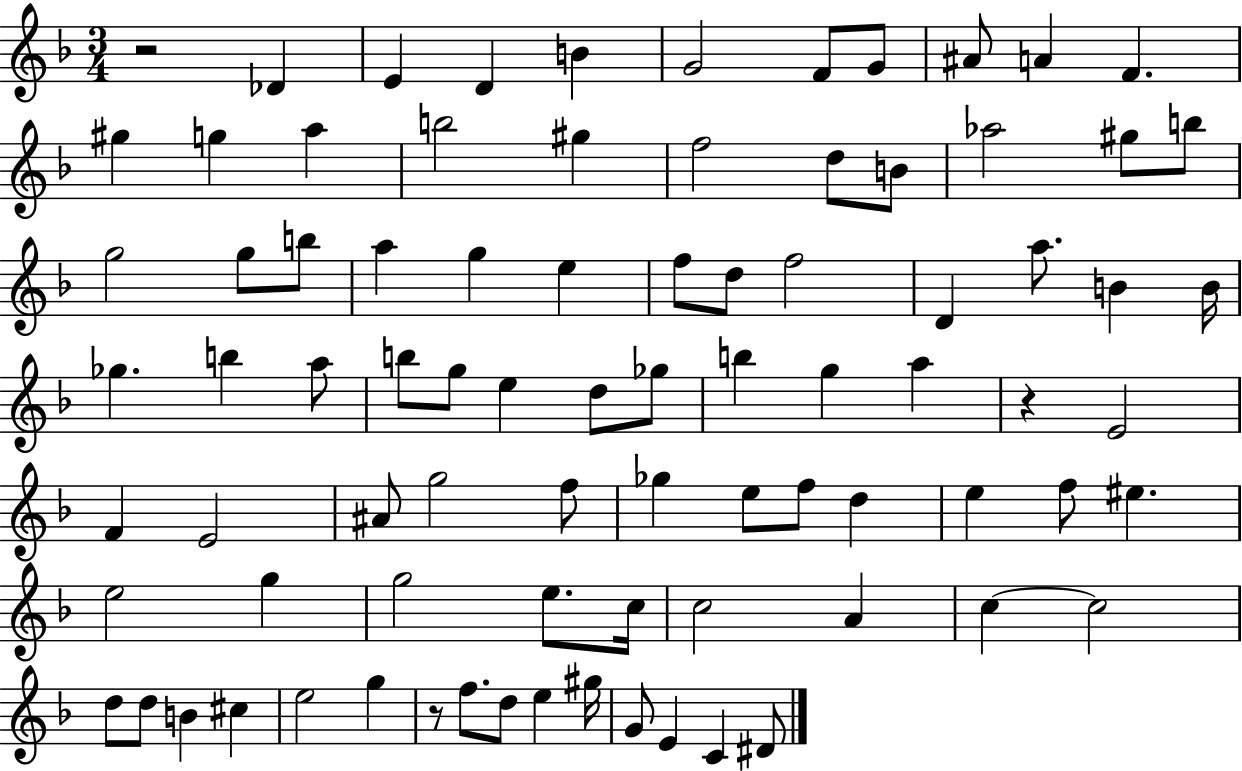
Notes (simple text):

R/h Db4/q E4/q D4/q B4/q G4/h F4/e G4/e A#4/e A4/q F4/q. G#5/q G5/q A5/q B5/h G#5/q F5/h D5/e B4/e Ab5/h G#5/e B5/e G5/h G5/e B5/e A5/q G5/q E5/q F5/e D5/e F5/h D4/q A5/e. B4/q B4/s Gb5/q. B5/q A5/e B5/e G5/e E5/q D5/e Gb5/e B5/q G5/q A5/q R/q E4/h F4/q E4/h A#4/e G5/h F5/e Gb5/q E5/e F5/e D5/q E5/q F5/e E#5/q. E5/h G5/q G5/h E5/e. C5/s C5/h A4/q C5/q C5/h D5/e D5/e B4/q C#5/q E5/h G5/q R/e F5/e. D5/e E5/q G#5/s G4/e E4/q C4/q D#4/e